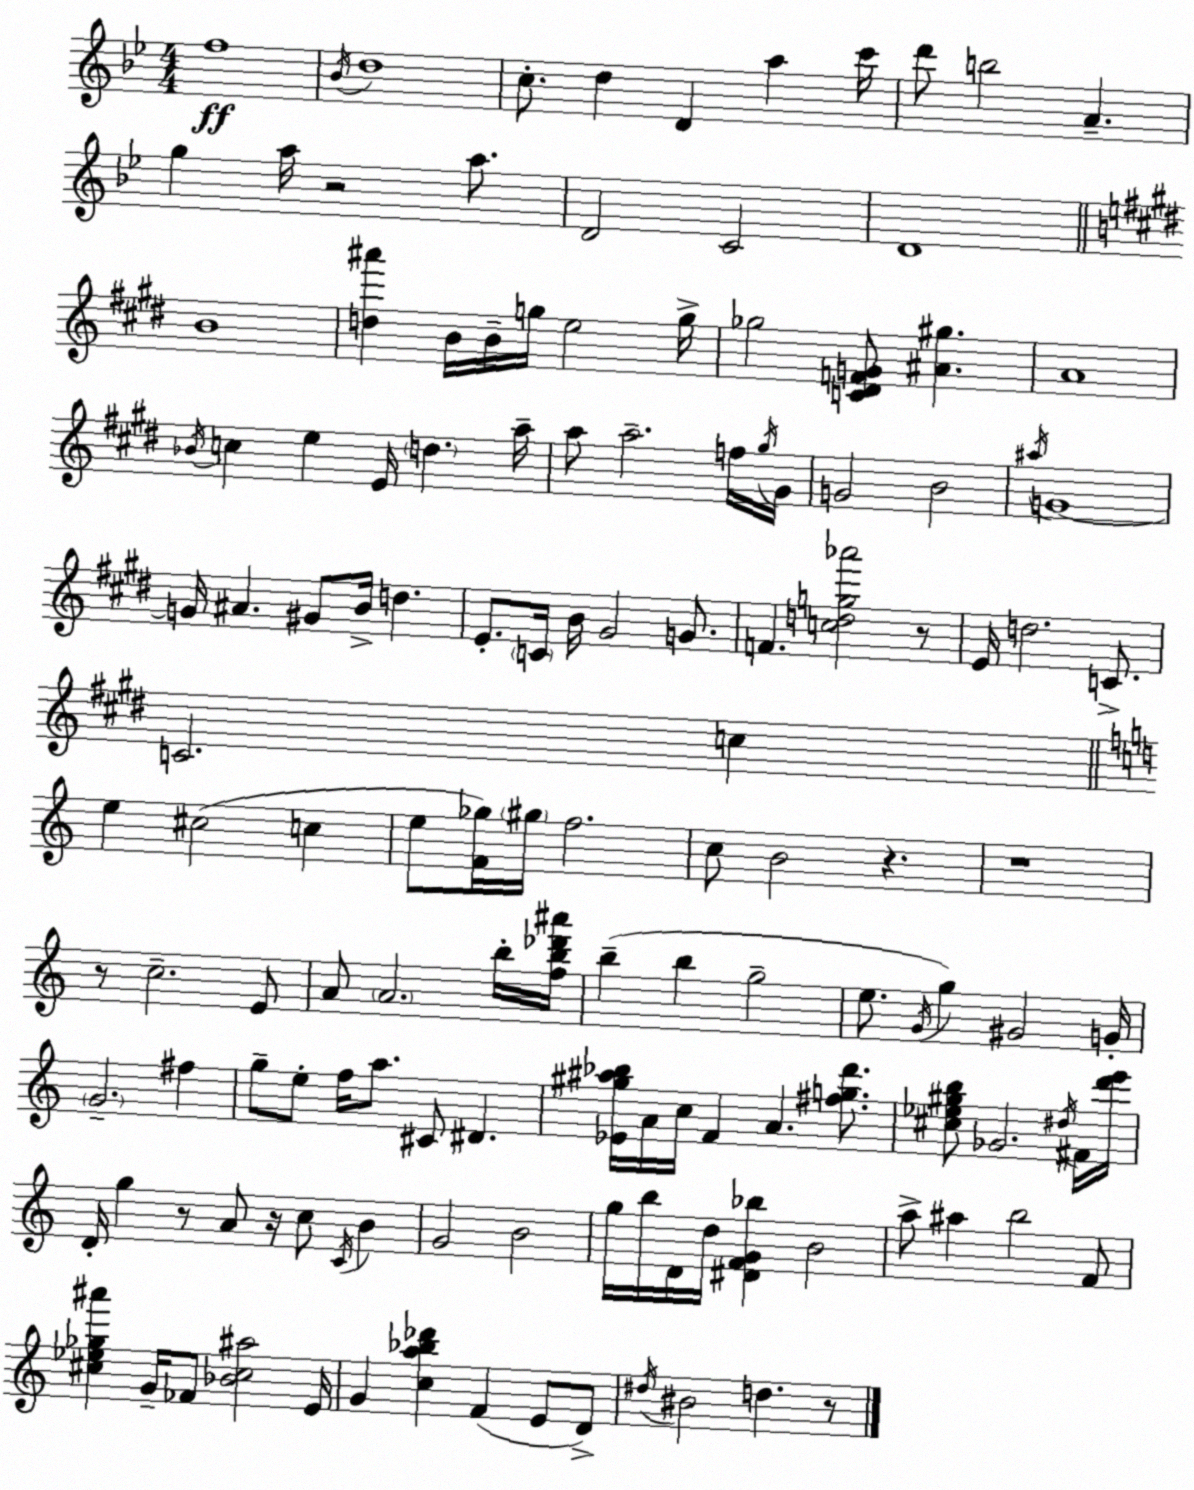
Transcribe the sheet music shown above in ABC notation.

X:1
T:
M:4/4
L:1/8
K:Gm
!ff!f8 | {/B/2} d8 | .c3/2 d2 D2 a2 c'/2 | d' =b4 !tenuto!A3 |
g2 a/2 z4 a3/2 | D4 C4 | D8 ||
K:E
B8 | [=d^a']2 B/2 !tenuto!B/2 =g/2 e4 !accent!=g/2 | _g4 [=CD=F=G] [^A^g]3 | A8 |
{/_B/2} =c2 e2 E/2 =d3 !tenuto!a/2 | a !tenuto!a6 =f/2 {/g/2} G/2 | =G4 B4 | {/^a/2} =G8- |
=G/2 ^A3 ^G !accent!B/2 =d3 | .E3/2 =C/2 B/2 G4 =G3/2 | =F3 [=c=d=g_a']4 z | E/2 =d6 !accent!=C3/2 |
=C6 =c2 ||
K:C
e2 (^c4 =c2 | e [F_g]/2) ^g/2 f6 | c B4 z3 | z8 |
z !tenuto!c6 E | A A6 .b/2 [fb_d'^a']/2 | (!tenuto!b2 b2 !tenuto!g4 | e3/2 {/G/2} g2) ^G4 .=G/2 |
!tenuto!G6 ^f2 | !tenuto!g .e f/2 a3/2 ^C ^D3 | [_E^g^a_b]/2 =A/2 c/2 F2 =A3 [^f=gd']3/2 | [^c_e^gb] _G6 {/^d/2} ^F/2 [=d'=e']/2 |
.D/2 g2 z A z/2 c {/C/2} B2 | G4 B4 | g/2 b/2 D/2 d/2 [^DFG_b]2 =B4 | !accent!a ^a2 b4 F |
[^c_e_g^a']2 !tenuto!=G/2 _F [_B^c^a]4 =E/2 | G2 [ca_b_d']2 (F2 E !accent!=D) | {/^d/2} ^B4 =d3 z |]